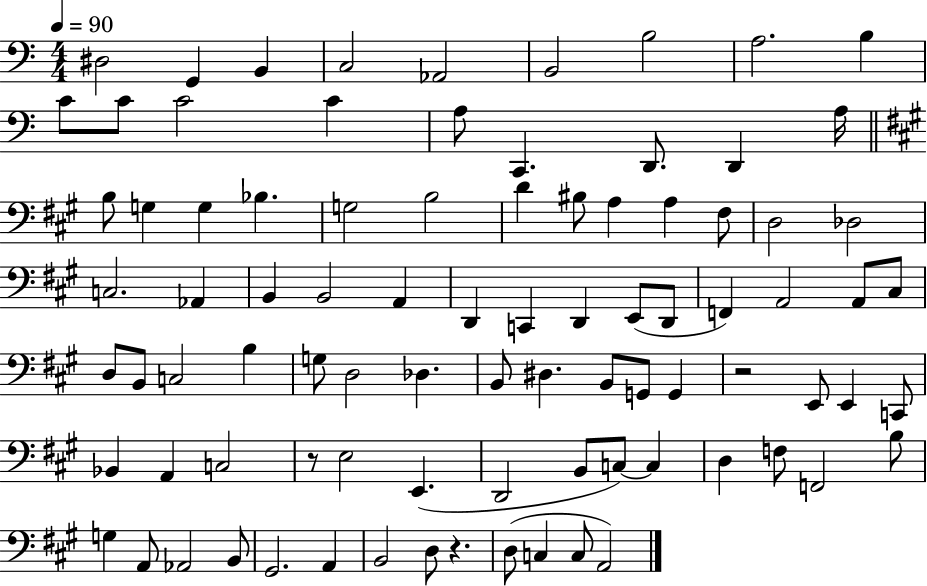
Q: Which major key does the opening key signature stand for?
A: C major